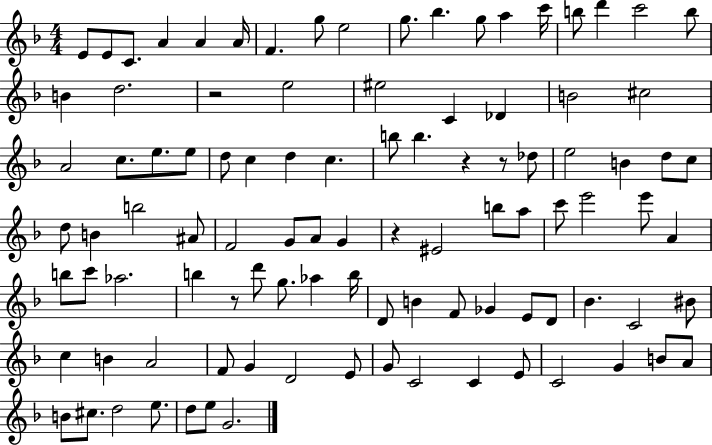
E4/e E4/e C4/e. A4/q A4/q A4/s F4/q. G5/e E5/h G5/e. Bb5/q. G5/e A5/q C6/s B5/e D6/q C6/h B5/e B4/q D5/h. R/h E5/h E#5/h C4/q Db4/q B4/h C#5/h A4/h C5/e. E5/e. E5/e D5/e C5/q D5/q C5/q. B5/e B5/q. R/q R/e Db5/e E5/h B4/q D5/e C5/e D5/e B4/q B5/h A#4/e F4/h G4/e A4/e G4/q R/q E#4/h B5/e A5/e C6/e E6/h E6/e A4/q B5/e C6/e Ab5/h. B5/q R/e D6/e G5/e. Ab5/q B5/s D4/e B4/q F4/e Gb4/q E4/e D4/e Bb4/q. C4/h B#4/e C5/q B4/q A4/h F4/e G4/q D4/h E4/e G4/e C4/h C4/q E4/e C4/h G4/q B4/e A4/e B4/e C#5/e. D5/h E5/e. D5/e E5/e G4/h.